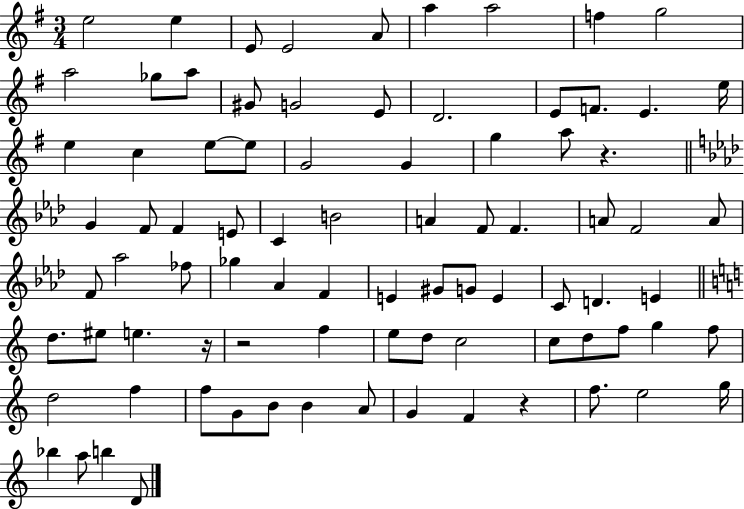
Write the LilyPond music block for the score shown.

{
  \clef treble
  \numericTimeSignature
  \time 3/4
  \key g \major
  e''2 e''4 | e'8 e'2 a'8 | a''4 a''2 | f''4 g''2 | \break a''2 ges''8 a''8 | gis'8 g'2 e'8 | d'2. | e'8 f'8. e'4. e''16 | \break e''4 c''4 e''8~ e''8 | g'2 g'4 | g''4 a''8 r4. | \bar "||" \break \key f \minor g'4 f'8 f'4 e'8 | c'4 b'2 | a'4 f'8 f'4. | a'8 f'2 a'8 | \break f'8 aes''2 fes''8 | ges''4 aes'4 f'4 | e'4 gis'8 g'8 e'4 | c'8 d'4. e'4 | \break \bar "||" \break \key a \minor d''8. eis''8 e''4. r16 | r2 f''4 | e''8 d''8 c''2 | c''8 d''8 f''8 g''4 f''8 | \break d''2 f''4 | f''8 g'8 b'8 b'4 a'8 | g'4 f'4 r4 | f''8. e''2 g''16 | \break bes''4 a''8 b''4 d'8 | \bar "|."
}